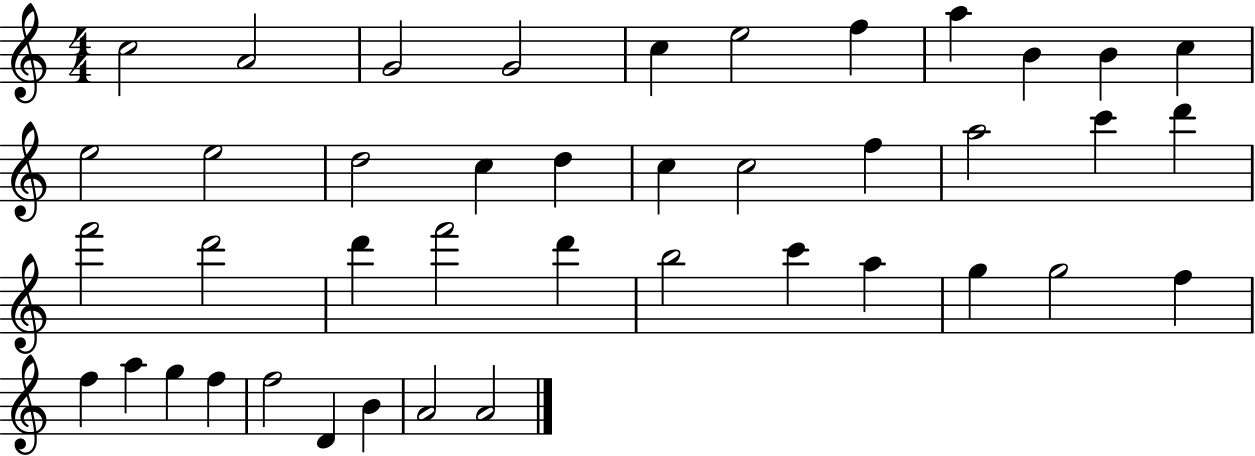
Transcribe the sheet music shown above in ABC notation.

X:1
T:
M:4/4
L:1/8
K:C
c4 A4 | G4 G4 | c2 e4 f2 | a2 B2 B2 c2 |
e4 e4 | d4 c2 d2 | c2 c4 f2 | a4 c'2 d'2 |
f'4 d'4 | d'2 f'4 d'2 | b4 c'2 a2 | g2 g4 f2 |
f2 a2 g2 f2 | f4 D2 B2 | A4 A4 |]